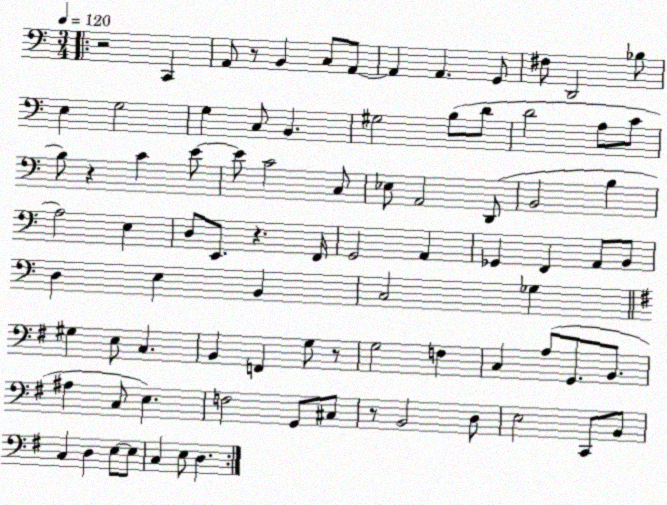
X:1
T:
M:3/4
L:1/8
Q:1/4=120
K:C clef=bass
|: z4 C,,2 | A,, z B,,2 C, A,,- | A,,2 A,,3 G,, | ^F, D,,4 _B, |
E,2 G,4 | G,2 C, B,,3 | ^G,4 (B, D | D4 A, C |
B,) z2 C2 E- | E C4 C, | _E, A,,4 (D,, | B,,4 B,2 |
A,4) E,2 | D, E,,3/2 z3 F,,/2 | G,,4 A,,2 | _G,,2 F,,2 A,, B,, |
D,2 E,2 B,,2 | C,4 _G,2 ||
K:G clef=bass
^G,2 E, C,3 | B,,2 =F,,2 G, z | G,4 =F,2 | C,2 (A, G,,3/2 B,,3/2 |
^A,2 C, E,3) | =F,4 G,, ^C, | z B,,4 D, | E,4 C,, B,, |
C,2 D,2 E,- E, | C,2 E, D,3 :|